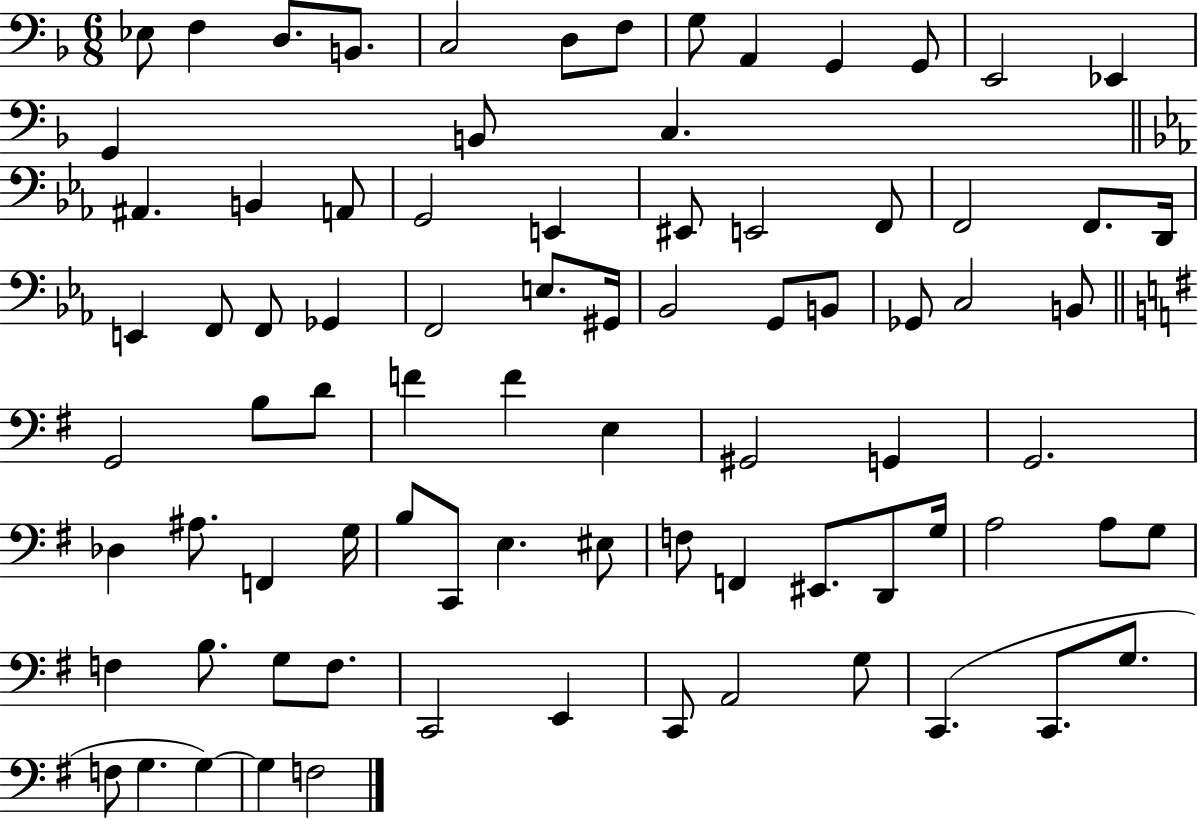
{
  \clef bass
  \numericTimeSignature
  \time 6/8
  \key f \major
  ees8 f4 d8. b,8. | c2 d8 f8 | g8 a,4 g,4 g,8 | e,2 ees,4 | \break g,4 b,8 c4. | \bar "||" \break \key ees \major ais,4. b,4 a,8 | g,2 e,4 | eis,8 e,2 f,8 | f,2 f,8. d,16 | \break e,4 f,8 f,8 ges,4 | f,2 e8. gis,16 | bes,2 g,8 b,8 | ges,8 c2 b,8 | \break \bar "||" \break \key g \major g,2 b8 d'8 | f'4 f'4 e4 | gis,2 g,4 | g,2. | \break des4 ais8. f,4 g16 | b8 c,8 e4. eis8 | f8 f,4 eis,8. d,8 g16 | a2 a8 g8 | \break f4 b8. g8 f8. | c,2 e,4 | c,8 a,2 g8 | c,4.( c,8. g8. | \break f8 g4. g4~) | g4 f2 | \bar "|."
}